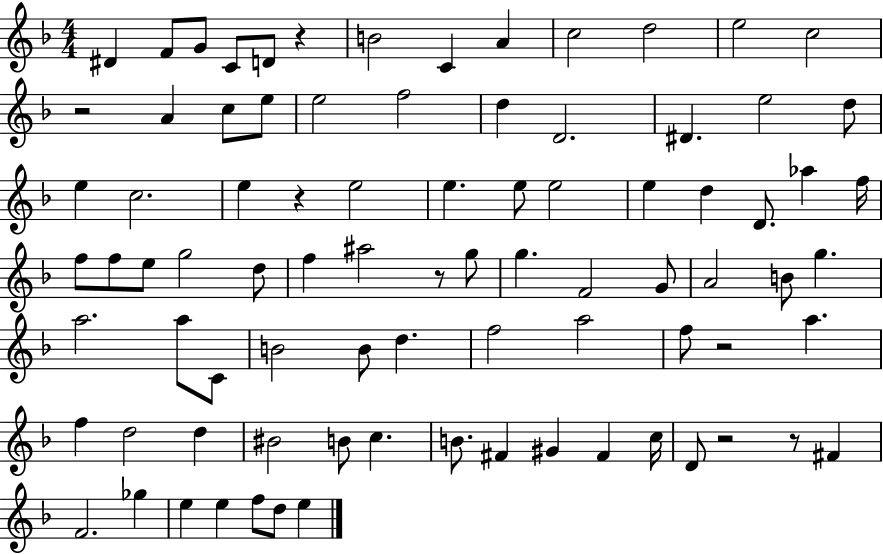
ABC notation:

X:1
T:
M:4/4
L:1/8
K:F
^D2 F G C =D z2 | =B4 C2 A2 | c4 d4 | e4 c4 |
z4 A2 c e | e4 f4 | d2 D6 | ^D3 e4 =d |
e2 c6 | e2 z2 e4 | e3 e e4 | e2 d2 D3/2 _a2 f/2 |
f f e g4 d | f2 ^a4 z g | g3 F4 G | A4 =B g3 |
a6 a C | =B4 =B d3 | f4 a4 | f z4 a3 |
f2 d4 d2 | ^B4 =B c3 | =B3/2 ^F2 ^G2 ^F2 c/2 | D z4 z ^F2 |
F6 _g2 | e2 e2 f d e2 |]